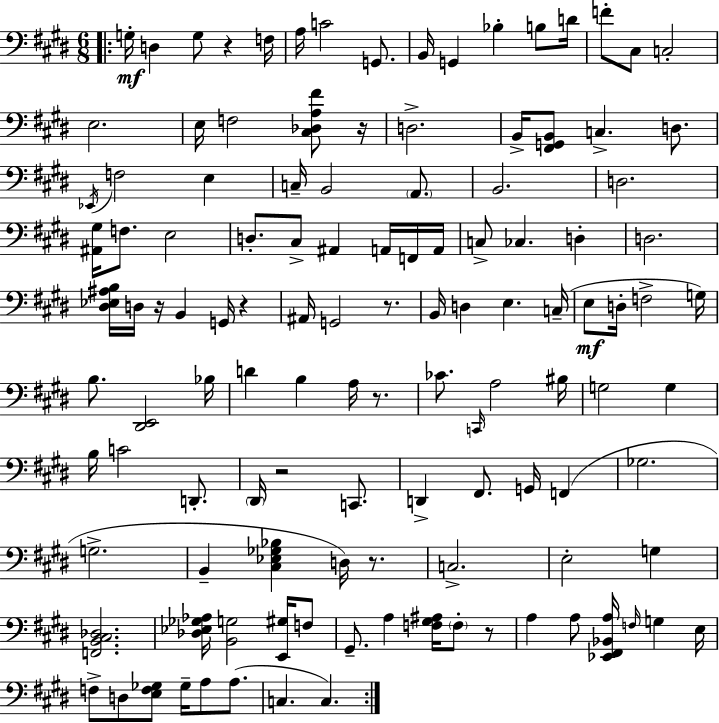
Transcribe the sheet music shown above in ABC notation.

X:1
T:
M:6/8
L:1/8
K:E clef=bass
|: !mf!.=G,/2 =D,2 =G, z2 =F,/2 | A,/2 =C4 =G,,3/2 | B,,/2 =G,,2 ._B,2 =B, =D/2 | .=F C, .=C,4 |
E,6 | E,/2 =F,4 [C,_D,A,^F] z/2 | !accent!=D,6 | !accent!B,,/2 [F,,=G,,B,,] !accent!=C,3 =D,3/2 |
{/_E,,/2} =F,4 =E,2 | !tenuto!=C,/2 B,,4 A,,3/2 | B,,6 | =D,6 |
[^A,,G,]/2 =F,3/2 E,4 | .=D,3/2 !accent!C, ^A,,2 =A,,/2 =F,,/2 =A,,/2 | !accent!=C, _C,3 .=D,2 | =D,6 |
[D,_E,^A,B,]/2 =D,/2 z/2 B,,2 =G,,/2 z2 | ^A,,/2 =G,,4 z3/2 | B,,/2 =D,2 E,3 (!tenuto!=C,/2 | !mf!E, .=D,/2 !accent!=F,4 =G,/2) |
B,3/2 [D,,E,,]4 _B,/2 | =D2 B,2 A,/2 z3/2 | _C3/2 {=C,,/2} A,4 ^B,/2 | =G,4 =G,2 |
B,/2 =C4 .=D,,3/2 | D,,/2 z4 =C,,3/2 | !accent!=D,,2 F,,3/2 =G,,/2 (=F,,2 | _G,6 |
!accent!=G,6 | !tenuto!B,,2 [C,_E,_G,_B,]2 =D,/2) z3/2 | !accent!=C,6 | .E,4 =G,2 |
[=F,,B,,C,_D,]6 | [_D,_E,_G,_A,]/2 [B,,=G,]4 [=E,,^G,]/2 =F, | !tenuto!G,,3/2 A,2 [=F,G,^A,]/2 .=F, z | A,2 A, [_E,,F,,_B,,A,]/2 {=F,/2} =G,2 =E,/2 |
!accent!=F, =D, [E,=F,_G,] !tenuto!_G,/2 A, (A,3/2 | =C,3 =C,3) :|